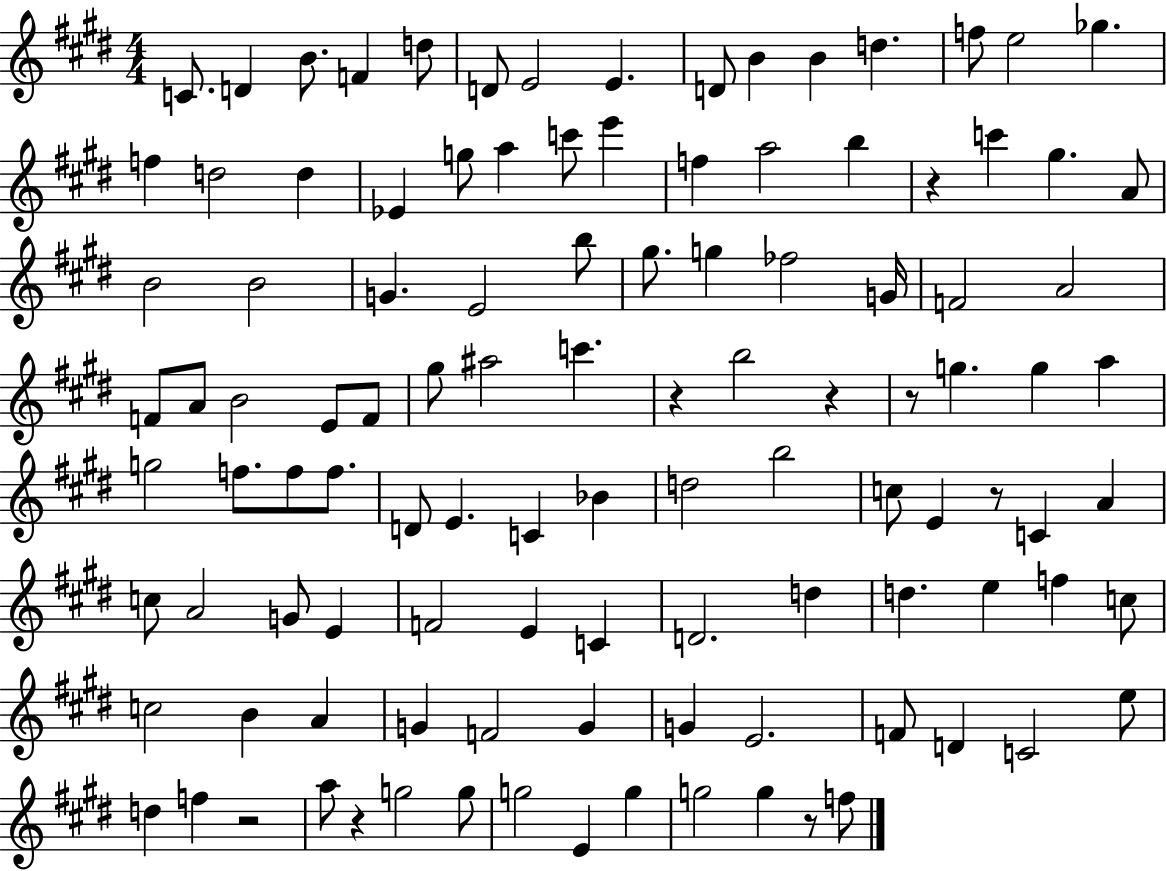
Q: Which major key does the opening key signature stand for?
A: E major